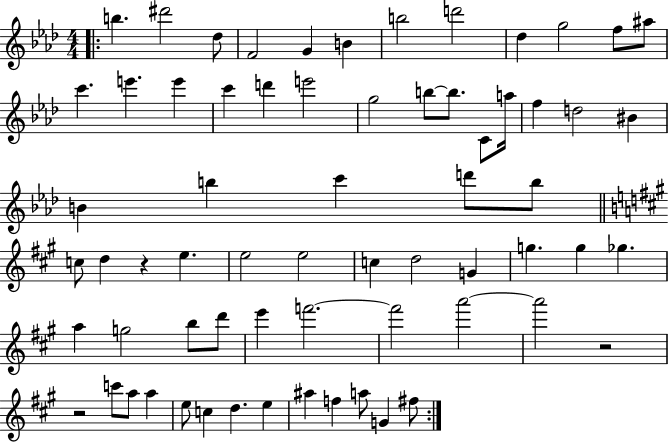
{
  \clef treble
  \numericTimeSignature
  \time 4/4
  \key aes \major
  \repeat volta 2 { \bar ".|:" b''4. dis'''2 des''8 | f'2 g'4 b'4 | b''2 d'''2 | des''4 g''2 f''8 ais''8 | \break c'''4. e'''4. e'''4 | c'''4 d'''4 e'''2 | g''2 b''8~ b''8. c'8 a''16 | f''4 d''2 bis'4 | \break b'4 b''4 c'''4 d'''8 b''8 | \bar "||" \break \key a \major c''8 d''4 r4 e''4. | e''2 e''2 | c''4 d''2 g'4 | g''4. g''4 ges''4. | \break a''4 g''2 b''8 d'''8 | e'''4 f'''2.~ | f'''2 a'''2~ | a'''2 r2 | \break r2 c'''8 a''8 a''4 | e''8 c''4 d''4. e''4 | ais''4 f''4 a''8 g'4 fis''8 | }
}